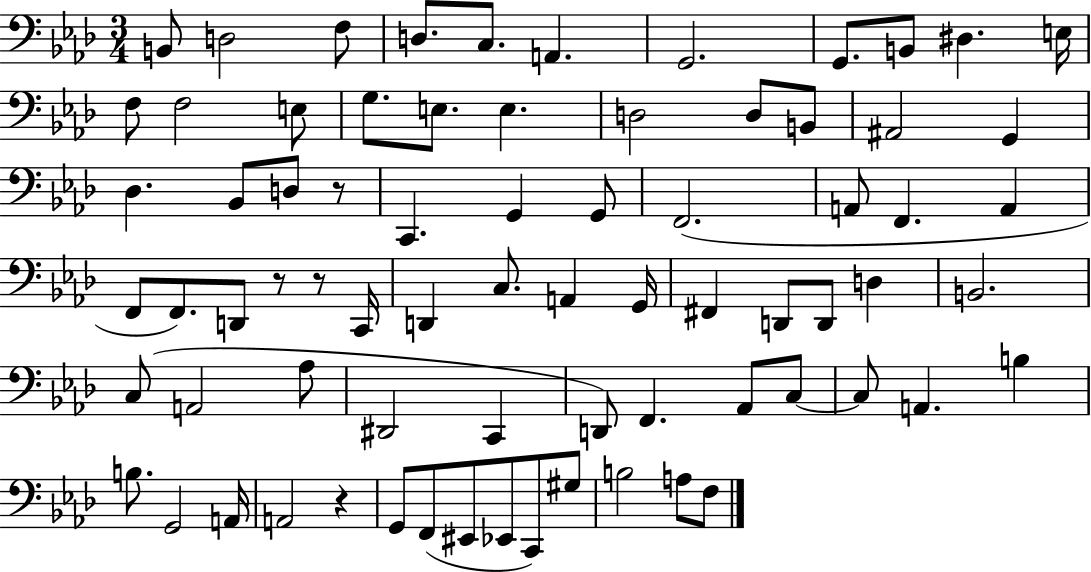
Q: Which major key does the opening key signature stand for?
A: Ab major